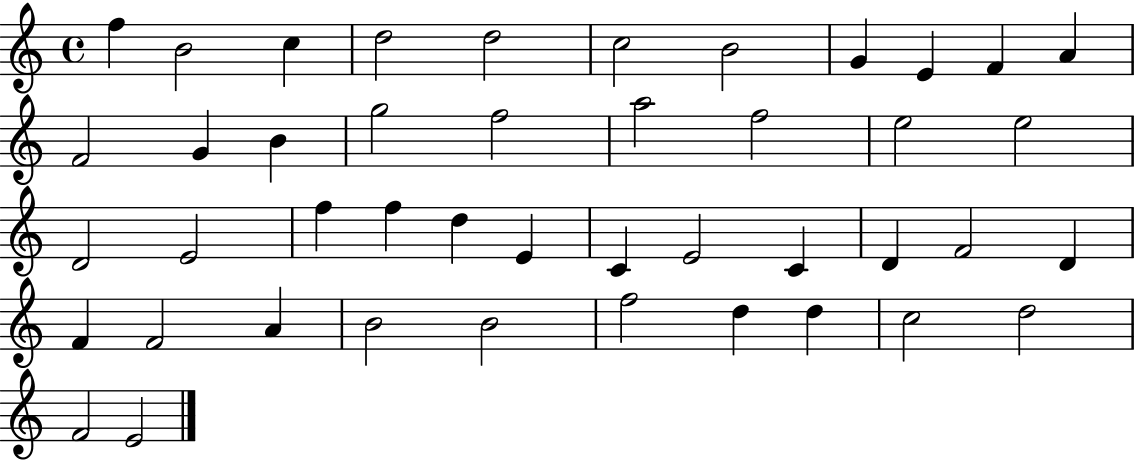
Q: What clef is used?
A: treble